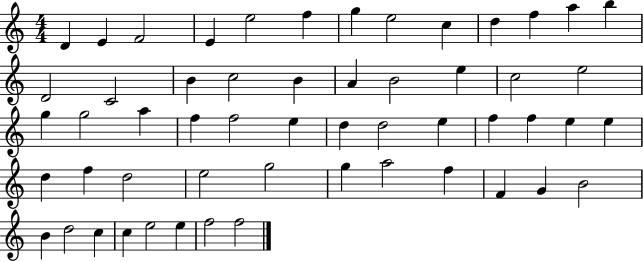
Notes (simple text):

D4/q E4/q F4/h E4/q E5/h F5/q G5/q E5/h C5/q D5/q F5/q A5/q B5/q D4/h C4/h B4/q C5/h B4/q A4/q B4/h E5/q C5/h E5/h G5/q G5/h A5/q F5/q F5/h E5/q D5/q D5/h E5/q F5/q F5/q E5/q E5/q D5/q F5/q D5/h E5/h G5/h G5/q A5/h F5/q F4/q G4/q B4/h B4/q D5/h C5/q C5/q E5/h E5/q F5/h F5/h